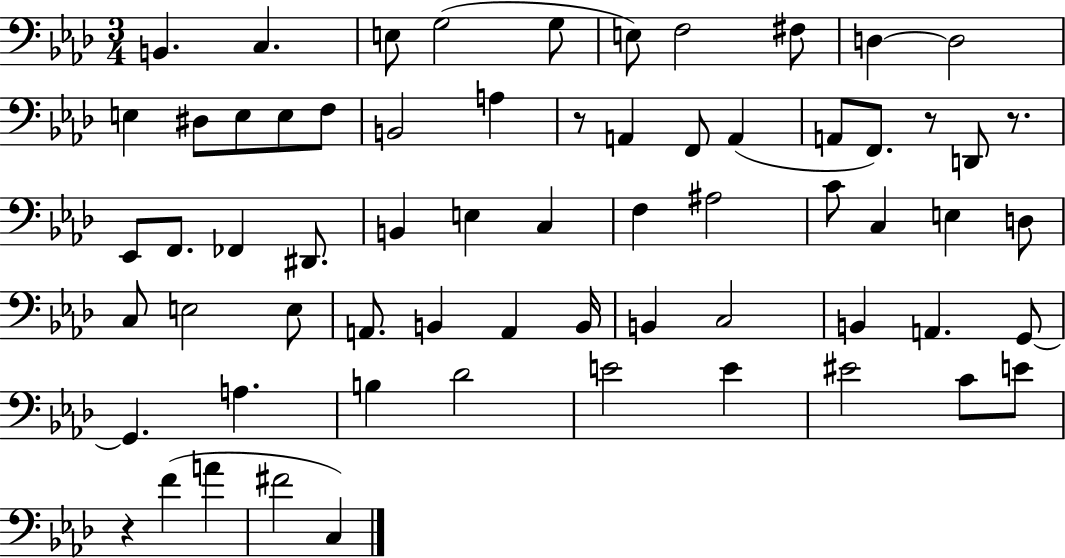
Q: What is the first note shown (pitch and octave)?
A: B2